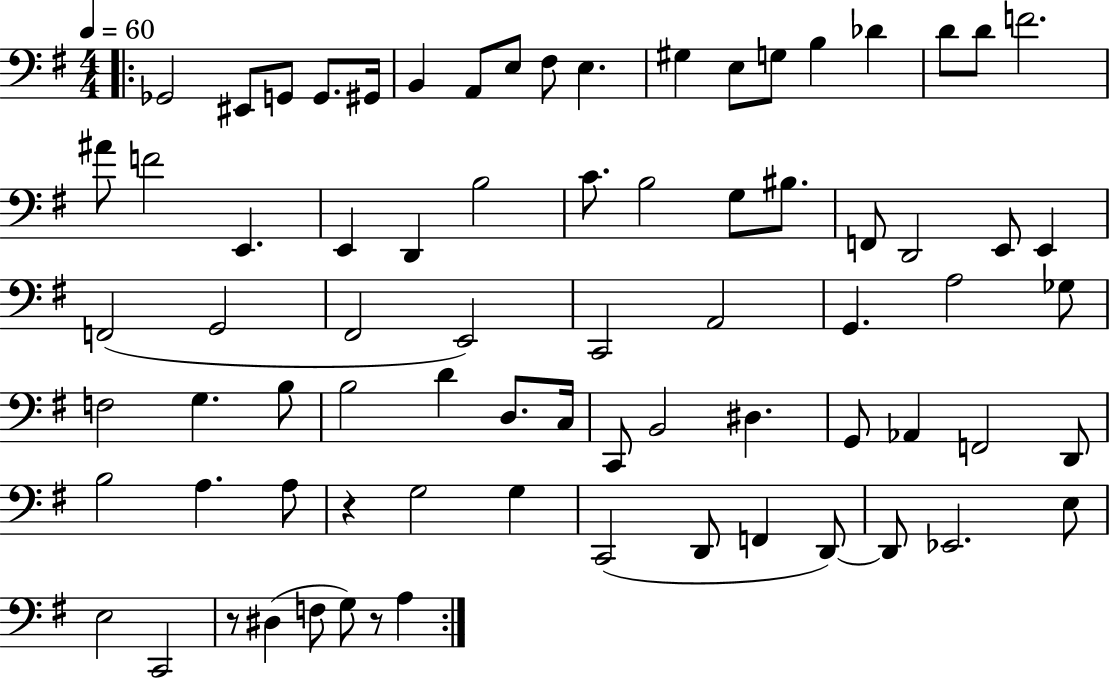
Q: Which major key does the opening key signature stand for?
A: G major